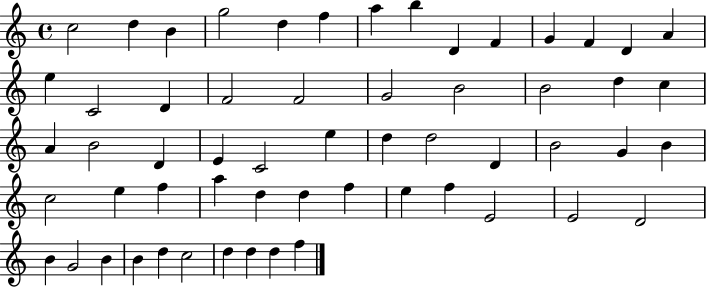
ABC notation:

X:1
T:
M:C
L:1/8
K:C
c4 d2 B2 | g4 d2 f2 | a2 b2 D2 F2 | G2 F2 D2 A2 |
e2 C4 D2 | F4 F4 | G4 B4 | B4 d2 c2 |
A2 B4 D2 | E2 C4 e2 | d2 d4 D2 | B4 G2 B2 |
c4 e2 f2 | a2 d2 d2 f2 | e2 f2 E4 | E4 D4 |
B2 G4 B2 | B2 d2 c4 | d2 d2 d2 f2 |]